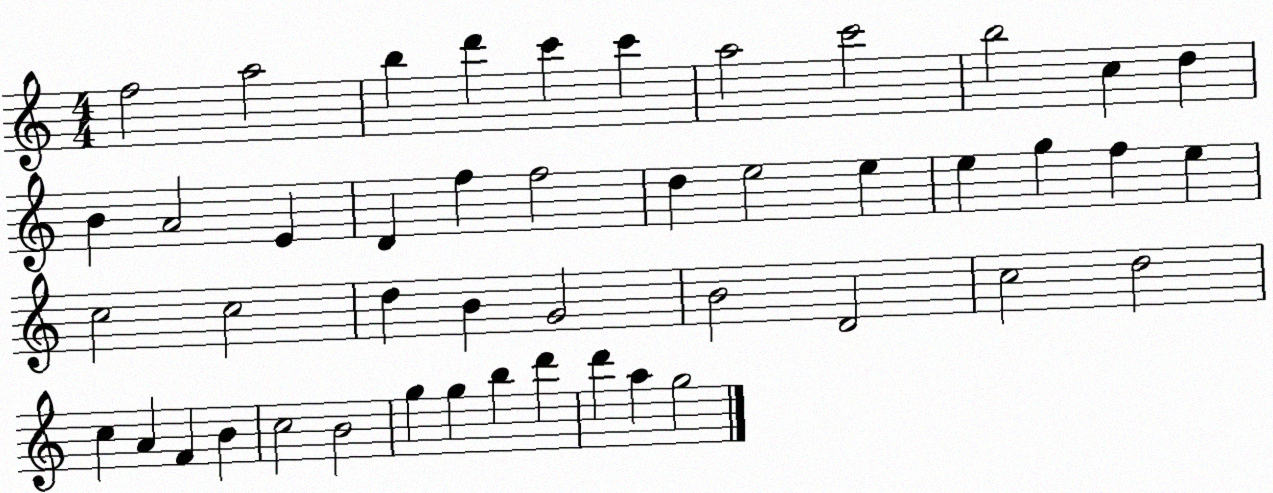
X:1
T:
M:4/4
L:1/8
K:C
f4 a4 | b2 d'2 c'2 c'2 | a4 c'4 | b4 c2 d2 |
B2 A4 E2 | D2 f2 f4 | d2 e4 e2 | e2 g2 f2 e2 |
c4 c4 | d2 B2 G4 | B4 D4 | c4 d4 |
c2 A2 F2 B2 | c4 B4 | g2 g2 b2 d'2 | d'2 a2 g4 |]